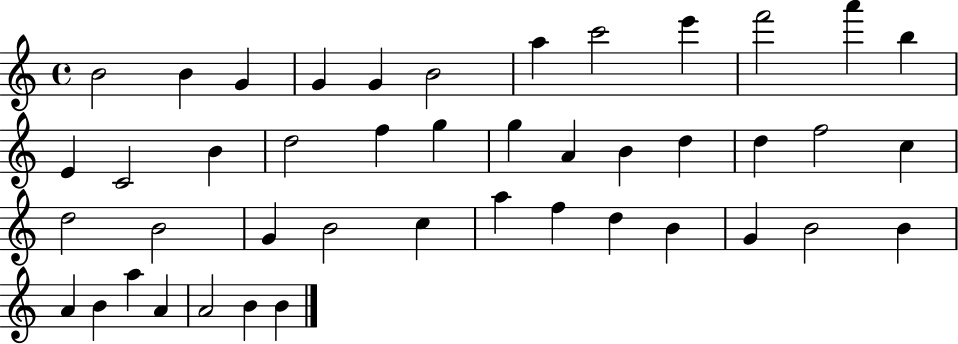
{
  \clef treble
  \time 4/4
  \defaultTimeSignature
  \key c \major
  b'2 b'4 g'4 | g'4 g'4 b'2 | a''4 c'''2 e'''4 | f'''2 a'''4 b''4 | \break e'4 c'2 b'4 | d''2 f''4 g''4 | g''4 a'4 b'4 d''4 | d''4 f''2 c''4 | \break d''2 b'2 | g'4 b'2 c''4 | a''4 f''4 d''4 b'4 | g'4 b'2 b'4 | \break a'4 b'4 a''4 a'4 | a'2 b'4 b'4 | \bar "|."
}